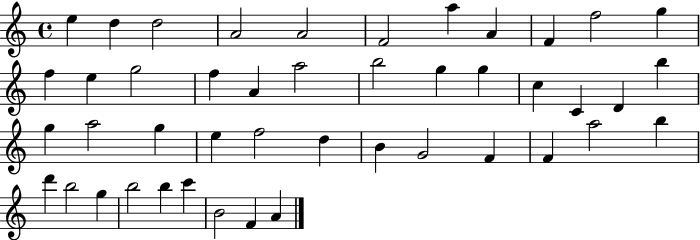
E5/q D5/q D5/h A4/h A4/h F4/h A5/q A4/q F4/q F5/h G5/q F5/q E5/q G5/h F5/q A4/q A5/h B5/h G5/q G5/q C5/q C4/q D4/q B5/q G5/q A5/h G5/q E5/q F5/h D5/q B4/q G4/h F4/q F4/q A5/h B5/q D6/q B5/h G5/q B5/h B5/q C6/q B4/h F4/q A4/q